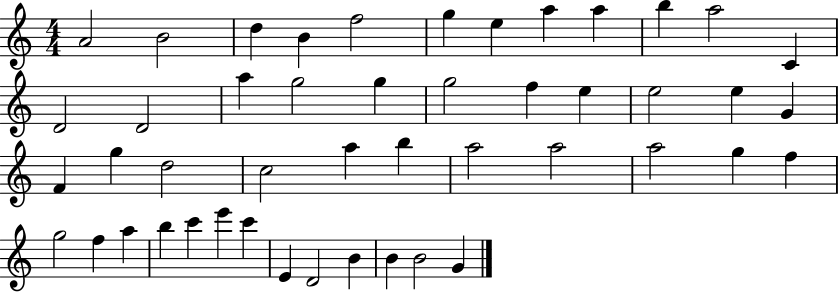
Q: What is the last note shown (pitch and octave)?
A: G4